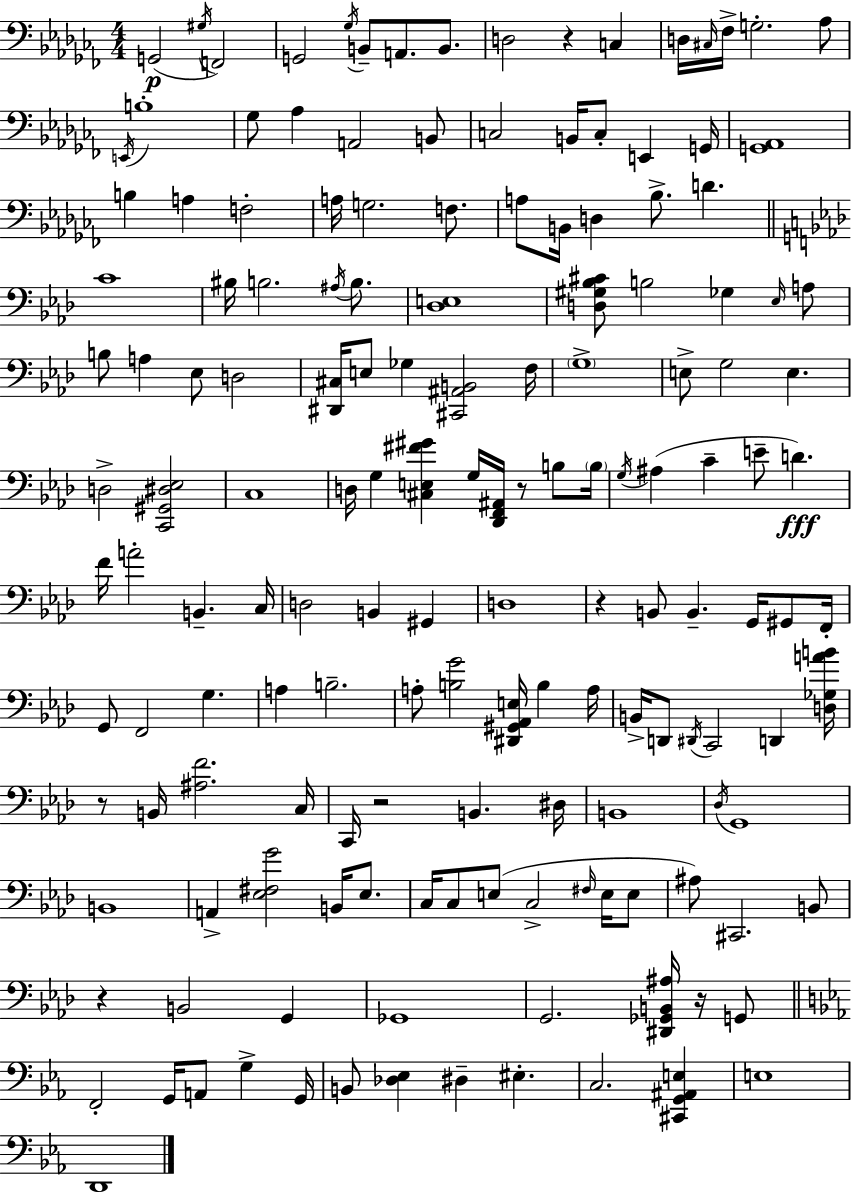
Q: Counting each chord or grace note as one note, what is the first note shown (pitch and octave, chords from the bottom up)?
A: G2